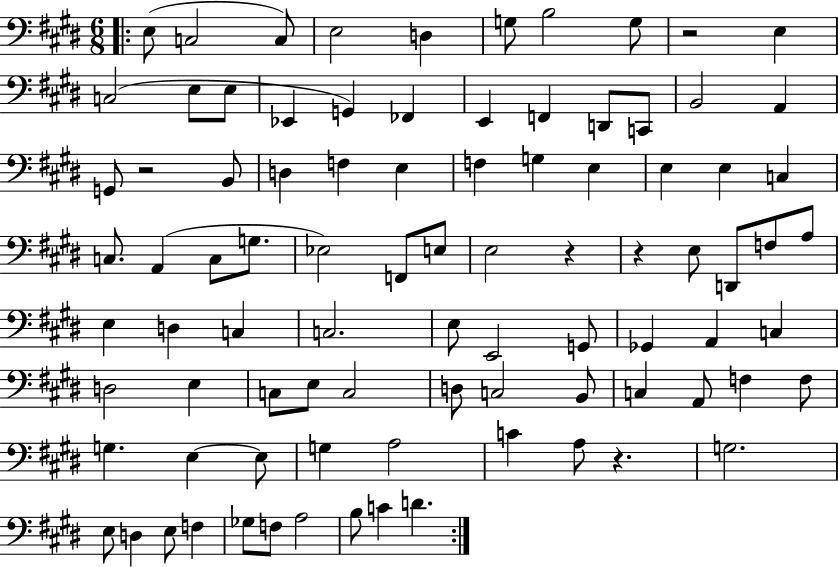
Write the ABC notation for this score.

X:1
T:
M:6/8
L:1/8
K:E clef=bass
|: (E, =C,4 =C,) | E,4 =D,2 | =G, B,4 =G, | z4 E,2 |
(=C,4 E, E, | _E,,2 =G,,2) _F,,2 | E,,2 =F,,2 =D,, =C,, | B,,4 A,,2 |
=G,, z4 B,, | =D,2 =F,2 E,2 | =F,2 =G,2 E,2 | E,2 E,2 =C,2 |
=C,3/2 (A,,2 =C, =G,3/2 | _E,4) =F,, =E, | E,4 z2 | z2 E, =D,, =F, A, |
E,2 =D,2 =C,2 | =C,6 | E, E,,4 =G,, | _G,,2 A,,2 =C,2 |
=D,4 E,2 | =C, E, =C,4 | =D, =C,4 B,, | =C,2 A,, =F,2 =F, |
=G,3 E,2- E, | =G,2 A,4 | =C2 A, z3 | =G,6 |
E, =D,2 E, =F,2 | _G, =F, A,4 | B, =C2 =D3 :|